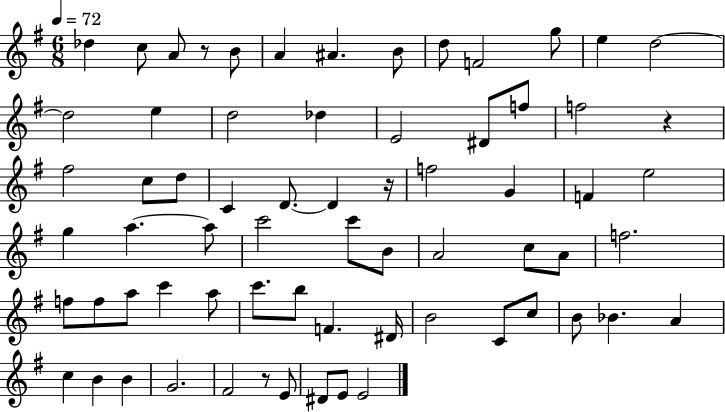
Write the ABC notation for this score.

X:1
T:
M:6/8
L:1/8
Q:1/4=72
K:G
_d2 c A z B | A2 ^A3 B | d =F4 g | e2 d4- |
d4 e2 | d4 _d2 | E4 ^D =f | =f4 z2 |
f4 c d | C2 D3/2- D2 z/2 | =f4 G2 | =F2 e4 |
g2 a3- a | c'4 c' B | A4 c A | =f6 |
=f =f a c'2 a | c'3/2 b =F3 ^D/2 | B4 C c | B _B3 A2 |
c2 B2 B2 | G6 | F4 z E | ^D E E4 |]